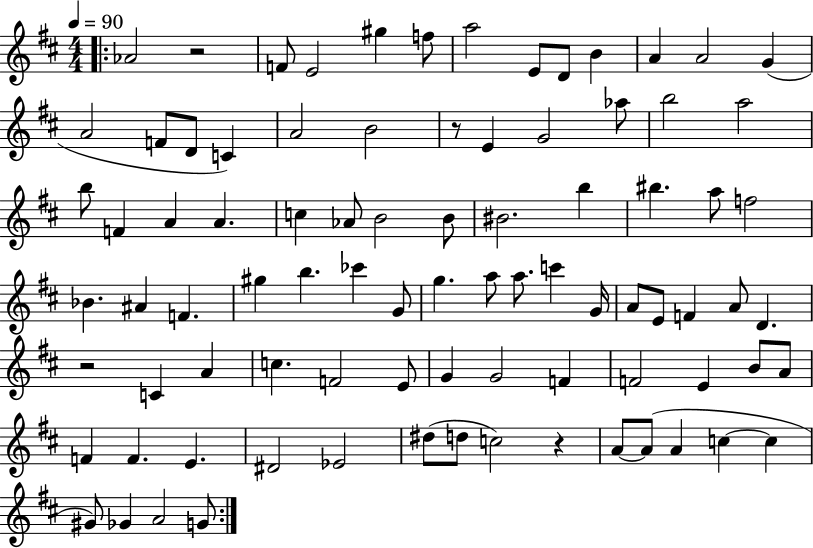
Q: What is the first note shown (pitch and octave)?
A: Ab4